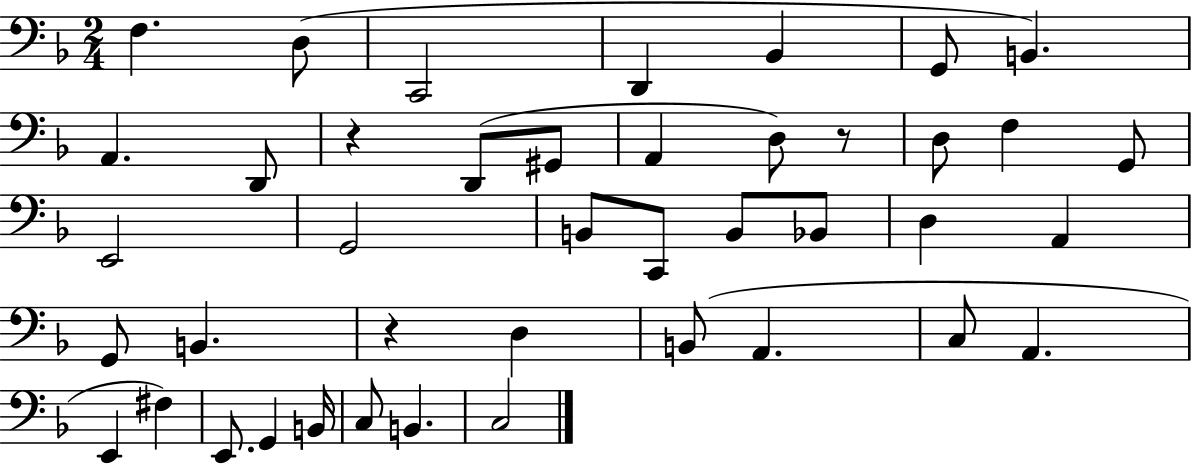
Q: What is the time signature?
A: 2/4